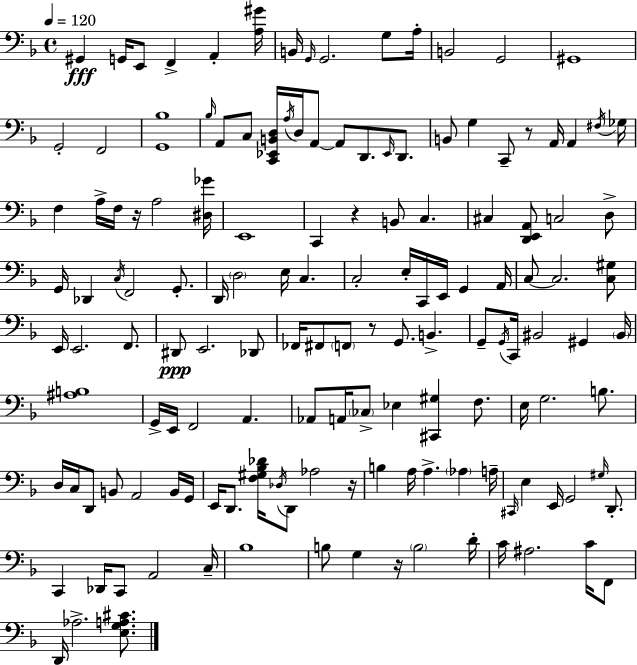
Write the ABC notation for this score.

X:1
T:
M:C
L:1/8
Q:1/4=120
K:F clef=bass
!fff!^G,,2 =G,,/2 E,, !accent!F,,2 .A,,2 [A,^G]/2 | =B,,/2 {G,,/2} G,,6 G, .A,/2 | =B,,4 G,,4 | ^G,,8 |
.G,,4 F,,4 | [G,,B,]8 | {B,/2} A,, C, [C,,_E,,=B,,D,]/2 {/A,/2} D,/2 A,,- A,, D,,3/2 {_E,,/2} D,,3/2 | =B,, G,2 !tenuto!C,, z A,,/2 A,,2 {/^F,/2} _G,/2 |
F,2 !accent!A,/2 F,/2 z/2 A,4 [^D,_G]/2 | E,,8 | C,,2 z2 =B,, C,3 | ^C,2 [D,,E,,A,,] =C,4 !accent!D, |
G,,/2 _D,,2 {/C,/2} F,,4 .G,,3/2 | D,,/2 D,4 E,/2 C,3 | .C,4 .E,/2 C,,/2 E,,/2 G,,2 A,,/2 | C,- C,6 [C,^G,] |
E,,/2 E,,6 F,,3/2 | !ppp!^D,, E,,6 _D,, | _F,,/2 ^F,, =F,, z G,,3/2 !accent!=B,,3 | !tenuto!G,, {/G,,/2} C,,/2 ^B,,4 ^G,,2 ^B,,/2 |
[^A,=B,]8 | !accent!G,,/2 E,,/2 F,,4 A,,3 | _A,, =A,,/2 !accent!_C, _E,2 [^C,,^G,]2 F,3/2 | E,/2 G,6 =B,3/2 |
D,/2 C,/2 D,, =B,, A,,4 =B,,/2 G,,/2 | E,,/2 D,,3/2 [F,^G,B,_D]/2 {/_D,/2} =D,, _A,4 z/2 | =B,2 A,/2 !accent!A,3 _A,2 !tenuto!=A,/2 | {^C,,/2} E,2 E,,/2 G,,4 {^G,/2} .D,,3/2 |
C,,2 _D,,/2 C,, A,,4 !tenuto!C,/2 | B,8 | =B, G,2 z/2 =B,4 .D/2 | C/2 ^A,6 C/2 F,, |
D,,/2 !accent!_A,6 [E,G,=A,^C]3/2 |]